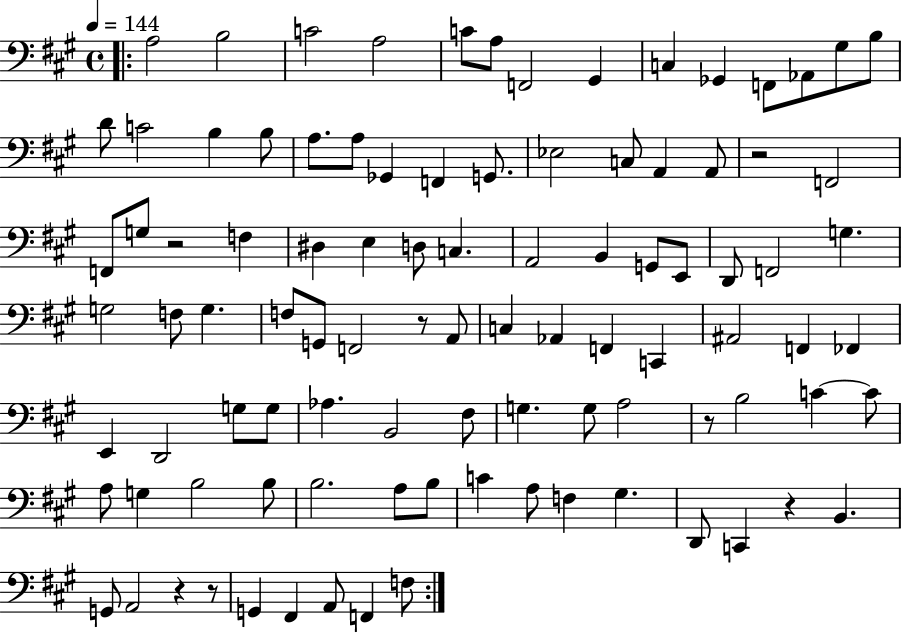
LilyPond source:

{
  \clef bass
  \time 4/4
  \defaultTimeSignature
  \key a \major
  \tempo 4 = 144
  \repeat volta 2 { \bar ".|:" a2 b2 | c'2 a2 | c'8 a8 f,2 gis,4 | c4 ges,4 f,8 aes,8 gis8 b8 | \break d'8 c'2 b4 b8 | a8. a8 ges,4 f,4 g,8. | ees2 c8 a,4 a,8 | r2 f,2 | \break f,8 g8 r2 f4 | dis4 e4 d8 c4. | a,2 b,4 g,8 e,8 | d,8 f,2 g4. | \break g2 f8 g4. | f8 g,8 f,2 r8 a,8 | c4 aes,4 f,4 c,4 | ais,2 f,4 fes,4 | \break e,4 d,2 g8 g8 | aes4. b,2 fis8 | g4. g8 a2 | r8 b2 c'4~ c'8 | \break a8 g4 b2 b8 | b2. a8 b8 | c'4 a8 f4 gis4. | d,8 c,4 r4 b,4. | \break g,8 a,2 r4 r8 | g,4 fis,4 a,8 f,4 f8 | }
}